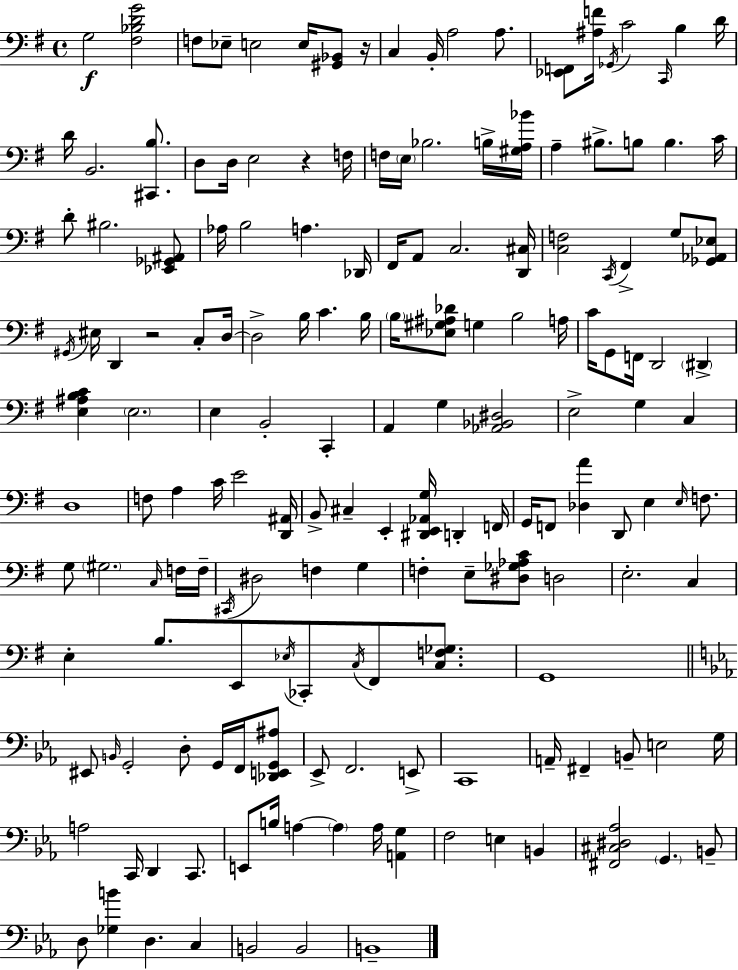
{
  \clef bass
  \time 4/4
  \defaultTimeSignature
  \key e \minor
  g2\f <fis bes d' g'>2 | f8 ees8-- e2 e16 <gis, bes,>8 r16 | c4 b,16-. a2 a8. | <ees, f,>8 <ais f'>16 \acciaccatura { ges,16 } c'2 \grace { c,16 } b4 d'16 | \break d'16 b,2. <cis, b>8. | d8 d16 e2 r4 f16 | f16 \parenthesize e16 bes2. b16-> <gis a bes'>16 | a4-- bis8.-> b8 b4. c'16 | \break d'8-. bis2. <ees, ges, ais,>8 | aes16 b2 a4. des,16 | fis,16 a,8 c2. <d, cis>16 | <c f>2 \acciaccatura { c,16 } fis,4-> g8 <ges, aes, ees>8 | \break \acciaccatura { gis,16 } eis16 d,4 r2 c8-. d16~ | d2-> b16 c'4. b16 | \parenthesize b16 <ees gis ais des'>8 g4 b2 a16 | c'16 g,8 f,16 d,2 \parenthesize dis,4-> | \break <e ais b c'>4 \parenthesize e2. | e4 b,2-. c,4-. | a,4 g4 <aes, bes, dis>2 | e2-> g4 c4 | \break d1 | f8 a4 c'16 e'2 <d, ais,>16 | b,8-> cis4-- e,4-. <dis, e, aes, g>16 d,4-. f,16 | g,16 f,8 <des a'>4 d,8 e4 \grace { e16 } f8. | \break g8 \parenthesize gis2. \grace { c16 } f16 f16-- | \acciaccatura { cis,16 } dis2 f4 g4 | f4-. e8-- <dis ges aes c'>8 d2 | e2.-. c4 | \break e4-. b8. e,8 \acciaccatura { ees16 } ces,8-. \acciaccatura { c16 } fis,8 <c f ges>8. | g,1 | \bar "||" \break \key ees \major eis,8 \grace { b,16 } g,2-. d8-. g,16 f,16 <des, e, g, ais>8 | ees,8-> f,2. e,8-> | c,1 | a,16-- fis,4-- b,8-- e2 g16 | \break a2 c,16 d,4 c,8. | e,8 b16 a4~ \parenthesize a4 a16 <a, g>4 | f2 e4 b,4 | <fis, cis dis aes>2 \parenthesize g,4. b,8-- | \break d8 <ges b'>4 d4. c4 | b,2 b,2 | b,1-- | \bar "|."
}